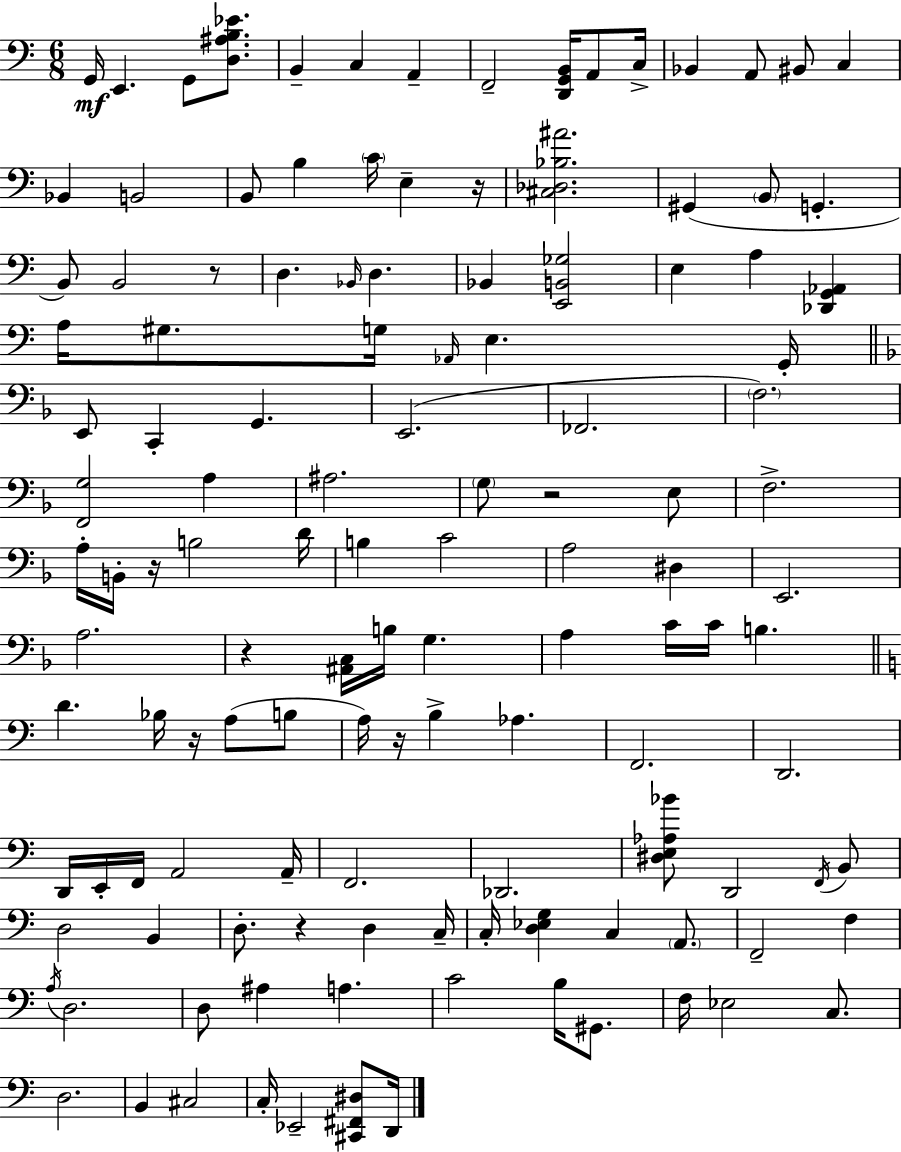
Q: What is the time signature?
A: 6/8